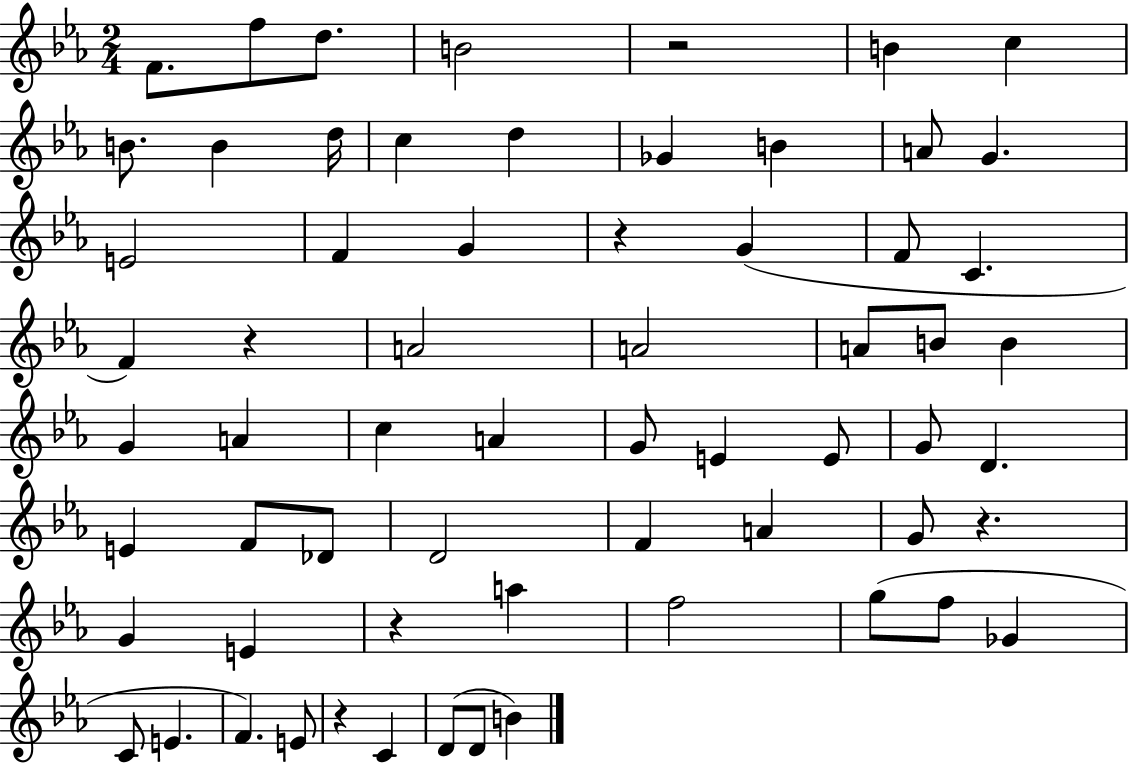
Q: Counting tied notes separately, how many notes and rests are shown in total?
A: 64